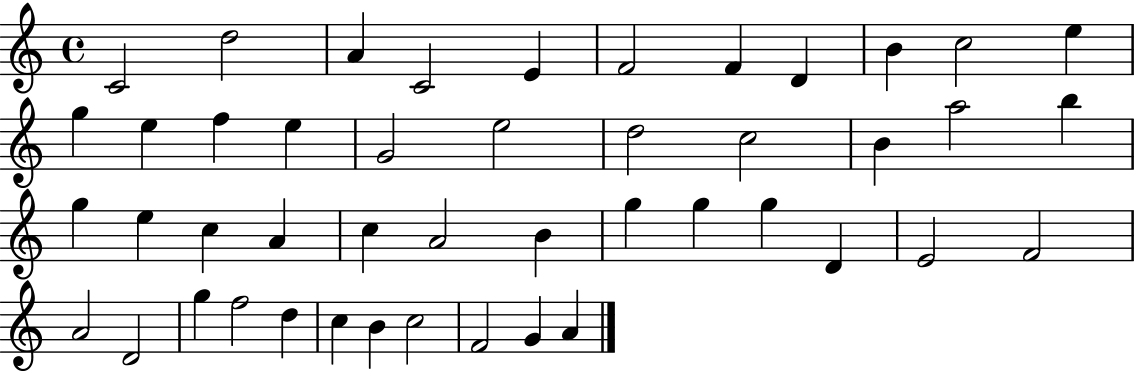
X:1
T:
M:C
L:1/8
K:C
C4 d4 | A2 C4 E2 | F4 F2 D2 | B2 c4 e2 |
g2 e2 f2 e2 | G4 e4 | d4 c4 | B2 a4 b2 |
g2 e2 c2 A2 | c2 A4 B2 | g2 g2 g2 D2 | E4 F4 |
A4 D4 | g2 f4 d2 | c2 B2 c4 | F4 G2 A2 |]